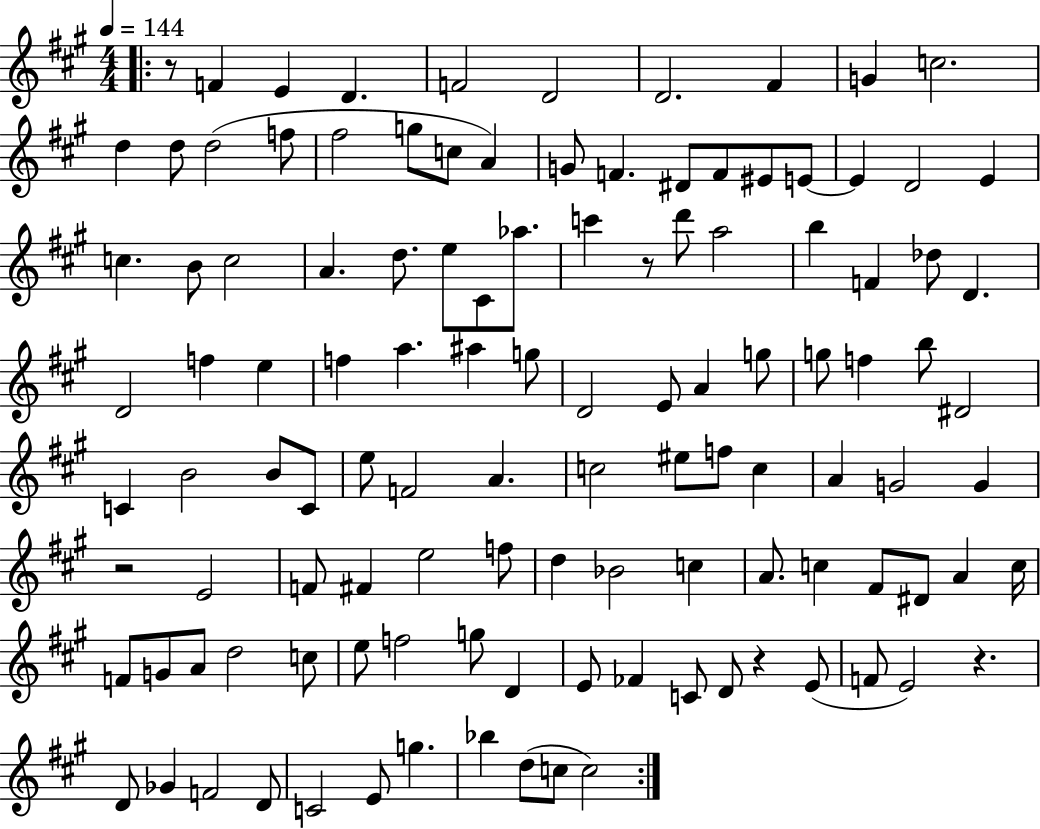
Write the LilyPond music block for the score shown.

{
  \clef treble
  \numericTimeSignature
  \time 4/4
  \key a \major
  \tempo 4 = 144
  \repeat volta 2 { \bar ".|:" r8 f'4 e'4 d'4. | f'2 d'2 | d'2. fis'4 | g'4 c''2. | \break d''4 d''8 d''2( f''8 | fis''2 g''8 c''8 a'4) | g'8 f'4. dis'8 f'8 eis'8 e'8~ | e'4 d'2 e'4 | \break c''4. b'8 c''2 | a'4. d''8. e''8 cis'8 aes''8. | c'''4 r8 d'''8 a''2 | b''4 f'4 des''8 d'4. | \break d'2 f''4 e''4 | f''4 a''4. ais''4 g''8 | d'2 e'8 a'4 g''8 | g''8 f''4 b''8 dis'2 | \break c'4 b'2 b'8 c'8 | e''8 f'2 a'4. | c''2 eis''8 f''8 c''4 | a'4 g'2 g'4 | \break r2 e'2 | f'8 fis'4 e''2 f''8 | d''4 bes'2 c''4 | a'8. c''4 fis'8 dis'8 a'4 c''16 | \break f'8 g'8 a'8 d''2 c''8 | e''8 f''2 g''8 d'4 | e'8 fes'4 c'8 d'8 r4 e'8( | f'8 e'2) r4. | \break d'8 ges'4 f'2 d'8 | c'2 e'8 g''4. | bes''4 d''8( c''8 c''2) | }
}